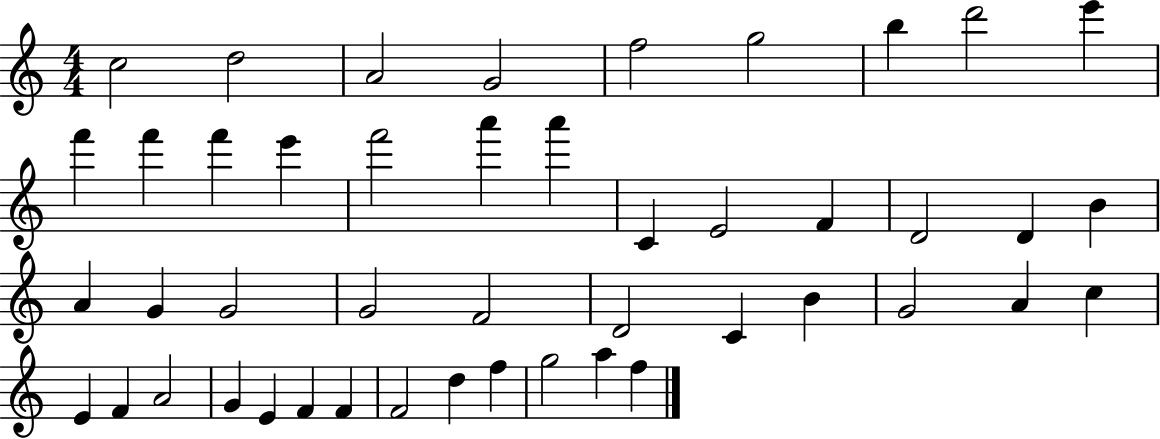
{
  \clef treble
  \numericTimeSignature
  \time 4/4
  \key c \major
  c''2 d''2 | a'2 g'2 | f''2 g''2 | b''4 d'''2 e'''4 | \break f'''4 f'''4 f'''4 e'''4 | f'''2 a'''4 a'''4 | c'4 e'2 f'4 | d'2 d'4 b'4 | \break a'4 g'4 g'2 | g'2 f'2 | d'2 c'4 b'4 | g'2 a'4 c''4 | \break e'4 f'4 a'2 | g'4 e'4 f'4 f'4 | f'2 d''4 f''4 | g''2 a''4 f''4 | \break \bar "|."
}